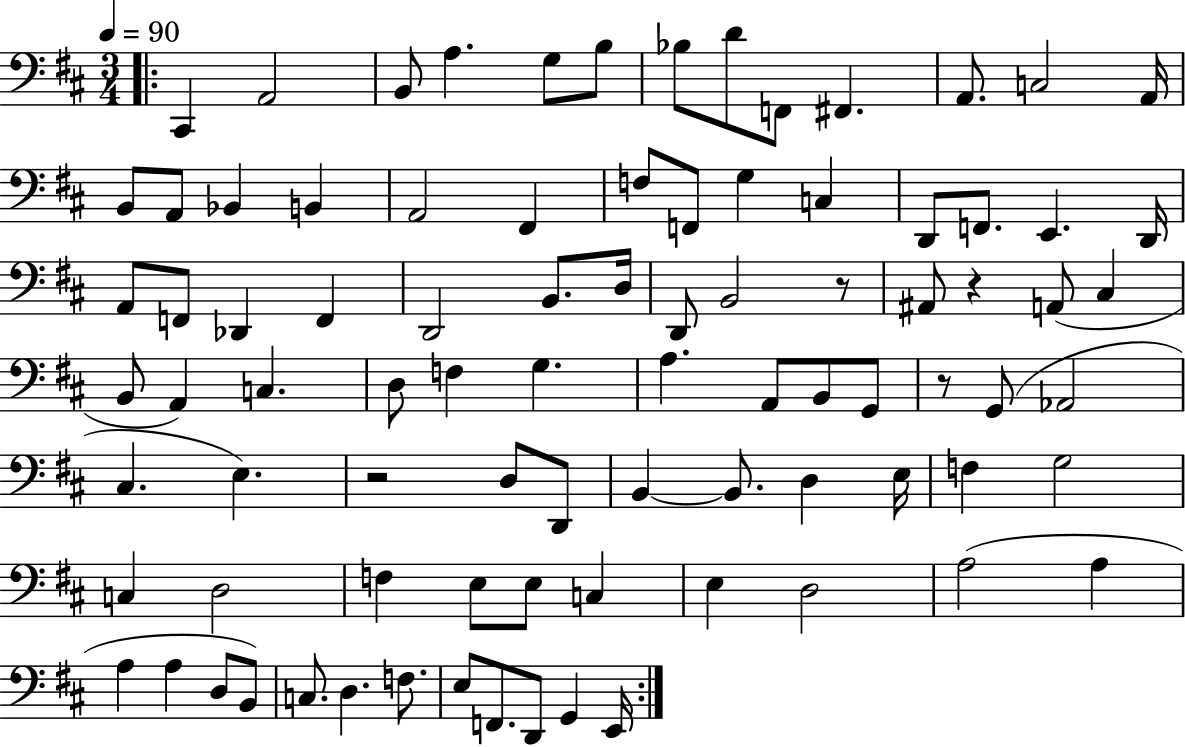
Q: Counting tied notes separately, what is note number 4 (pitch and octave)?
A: A3